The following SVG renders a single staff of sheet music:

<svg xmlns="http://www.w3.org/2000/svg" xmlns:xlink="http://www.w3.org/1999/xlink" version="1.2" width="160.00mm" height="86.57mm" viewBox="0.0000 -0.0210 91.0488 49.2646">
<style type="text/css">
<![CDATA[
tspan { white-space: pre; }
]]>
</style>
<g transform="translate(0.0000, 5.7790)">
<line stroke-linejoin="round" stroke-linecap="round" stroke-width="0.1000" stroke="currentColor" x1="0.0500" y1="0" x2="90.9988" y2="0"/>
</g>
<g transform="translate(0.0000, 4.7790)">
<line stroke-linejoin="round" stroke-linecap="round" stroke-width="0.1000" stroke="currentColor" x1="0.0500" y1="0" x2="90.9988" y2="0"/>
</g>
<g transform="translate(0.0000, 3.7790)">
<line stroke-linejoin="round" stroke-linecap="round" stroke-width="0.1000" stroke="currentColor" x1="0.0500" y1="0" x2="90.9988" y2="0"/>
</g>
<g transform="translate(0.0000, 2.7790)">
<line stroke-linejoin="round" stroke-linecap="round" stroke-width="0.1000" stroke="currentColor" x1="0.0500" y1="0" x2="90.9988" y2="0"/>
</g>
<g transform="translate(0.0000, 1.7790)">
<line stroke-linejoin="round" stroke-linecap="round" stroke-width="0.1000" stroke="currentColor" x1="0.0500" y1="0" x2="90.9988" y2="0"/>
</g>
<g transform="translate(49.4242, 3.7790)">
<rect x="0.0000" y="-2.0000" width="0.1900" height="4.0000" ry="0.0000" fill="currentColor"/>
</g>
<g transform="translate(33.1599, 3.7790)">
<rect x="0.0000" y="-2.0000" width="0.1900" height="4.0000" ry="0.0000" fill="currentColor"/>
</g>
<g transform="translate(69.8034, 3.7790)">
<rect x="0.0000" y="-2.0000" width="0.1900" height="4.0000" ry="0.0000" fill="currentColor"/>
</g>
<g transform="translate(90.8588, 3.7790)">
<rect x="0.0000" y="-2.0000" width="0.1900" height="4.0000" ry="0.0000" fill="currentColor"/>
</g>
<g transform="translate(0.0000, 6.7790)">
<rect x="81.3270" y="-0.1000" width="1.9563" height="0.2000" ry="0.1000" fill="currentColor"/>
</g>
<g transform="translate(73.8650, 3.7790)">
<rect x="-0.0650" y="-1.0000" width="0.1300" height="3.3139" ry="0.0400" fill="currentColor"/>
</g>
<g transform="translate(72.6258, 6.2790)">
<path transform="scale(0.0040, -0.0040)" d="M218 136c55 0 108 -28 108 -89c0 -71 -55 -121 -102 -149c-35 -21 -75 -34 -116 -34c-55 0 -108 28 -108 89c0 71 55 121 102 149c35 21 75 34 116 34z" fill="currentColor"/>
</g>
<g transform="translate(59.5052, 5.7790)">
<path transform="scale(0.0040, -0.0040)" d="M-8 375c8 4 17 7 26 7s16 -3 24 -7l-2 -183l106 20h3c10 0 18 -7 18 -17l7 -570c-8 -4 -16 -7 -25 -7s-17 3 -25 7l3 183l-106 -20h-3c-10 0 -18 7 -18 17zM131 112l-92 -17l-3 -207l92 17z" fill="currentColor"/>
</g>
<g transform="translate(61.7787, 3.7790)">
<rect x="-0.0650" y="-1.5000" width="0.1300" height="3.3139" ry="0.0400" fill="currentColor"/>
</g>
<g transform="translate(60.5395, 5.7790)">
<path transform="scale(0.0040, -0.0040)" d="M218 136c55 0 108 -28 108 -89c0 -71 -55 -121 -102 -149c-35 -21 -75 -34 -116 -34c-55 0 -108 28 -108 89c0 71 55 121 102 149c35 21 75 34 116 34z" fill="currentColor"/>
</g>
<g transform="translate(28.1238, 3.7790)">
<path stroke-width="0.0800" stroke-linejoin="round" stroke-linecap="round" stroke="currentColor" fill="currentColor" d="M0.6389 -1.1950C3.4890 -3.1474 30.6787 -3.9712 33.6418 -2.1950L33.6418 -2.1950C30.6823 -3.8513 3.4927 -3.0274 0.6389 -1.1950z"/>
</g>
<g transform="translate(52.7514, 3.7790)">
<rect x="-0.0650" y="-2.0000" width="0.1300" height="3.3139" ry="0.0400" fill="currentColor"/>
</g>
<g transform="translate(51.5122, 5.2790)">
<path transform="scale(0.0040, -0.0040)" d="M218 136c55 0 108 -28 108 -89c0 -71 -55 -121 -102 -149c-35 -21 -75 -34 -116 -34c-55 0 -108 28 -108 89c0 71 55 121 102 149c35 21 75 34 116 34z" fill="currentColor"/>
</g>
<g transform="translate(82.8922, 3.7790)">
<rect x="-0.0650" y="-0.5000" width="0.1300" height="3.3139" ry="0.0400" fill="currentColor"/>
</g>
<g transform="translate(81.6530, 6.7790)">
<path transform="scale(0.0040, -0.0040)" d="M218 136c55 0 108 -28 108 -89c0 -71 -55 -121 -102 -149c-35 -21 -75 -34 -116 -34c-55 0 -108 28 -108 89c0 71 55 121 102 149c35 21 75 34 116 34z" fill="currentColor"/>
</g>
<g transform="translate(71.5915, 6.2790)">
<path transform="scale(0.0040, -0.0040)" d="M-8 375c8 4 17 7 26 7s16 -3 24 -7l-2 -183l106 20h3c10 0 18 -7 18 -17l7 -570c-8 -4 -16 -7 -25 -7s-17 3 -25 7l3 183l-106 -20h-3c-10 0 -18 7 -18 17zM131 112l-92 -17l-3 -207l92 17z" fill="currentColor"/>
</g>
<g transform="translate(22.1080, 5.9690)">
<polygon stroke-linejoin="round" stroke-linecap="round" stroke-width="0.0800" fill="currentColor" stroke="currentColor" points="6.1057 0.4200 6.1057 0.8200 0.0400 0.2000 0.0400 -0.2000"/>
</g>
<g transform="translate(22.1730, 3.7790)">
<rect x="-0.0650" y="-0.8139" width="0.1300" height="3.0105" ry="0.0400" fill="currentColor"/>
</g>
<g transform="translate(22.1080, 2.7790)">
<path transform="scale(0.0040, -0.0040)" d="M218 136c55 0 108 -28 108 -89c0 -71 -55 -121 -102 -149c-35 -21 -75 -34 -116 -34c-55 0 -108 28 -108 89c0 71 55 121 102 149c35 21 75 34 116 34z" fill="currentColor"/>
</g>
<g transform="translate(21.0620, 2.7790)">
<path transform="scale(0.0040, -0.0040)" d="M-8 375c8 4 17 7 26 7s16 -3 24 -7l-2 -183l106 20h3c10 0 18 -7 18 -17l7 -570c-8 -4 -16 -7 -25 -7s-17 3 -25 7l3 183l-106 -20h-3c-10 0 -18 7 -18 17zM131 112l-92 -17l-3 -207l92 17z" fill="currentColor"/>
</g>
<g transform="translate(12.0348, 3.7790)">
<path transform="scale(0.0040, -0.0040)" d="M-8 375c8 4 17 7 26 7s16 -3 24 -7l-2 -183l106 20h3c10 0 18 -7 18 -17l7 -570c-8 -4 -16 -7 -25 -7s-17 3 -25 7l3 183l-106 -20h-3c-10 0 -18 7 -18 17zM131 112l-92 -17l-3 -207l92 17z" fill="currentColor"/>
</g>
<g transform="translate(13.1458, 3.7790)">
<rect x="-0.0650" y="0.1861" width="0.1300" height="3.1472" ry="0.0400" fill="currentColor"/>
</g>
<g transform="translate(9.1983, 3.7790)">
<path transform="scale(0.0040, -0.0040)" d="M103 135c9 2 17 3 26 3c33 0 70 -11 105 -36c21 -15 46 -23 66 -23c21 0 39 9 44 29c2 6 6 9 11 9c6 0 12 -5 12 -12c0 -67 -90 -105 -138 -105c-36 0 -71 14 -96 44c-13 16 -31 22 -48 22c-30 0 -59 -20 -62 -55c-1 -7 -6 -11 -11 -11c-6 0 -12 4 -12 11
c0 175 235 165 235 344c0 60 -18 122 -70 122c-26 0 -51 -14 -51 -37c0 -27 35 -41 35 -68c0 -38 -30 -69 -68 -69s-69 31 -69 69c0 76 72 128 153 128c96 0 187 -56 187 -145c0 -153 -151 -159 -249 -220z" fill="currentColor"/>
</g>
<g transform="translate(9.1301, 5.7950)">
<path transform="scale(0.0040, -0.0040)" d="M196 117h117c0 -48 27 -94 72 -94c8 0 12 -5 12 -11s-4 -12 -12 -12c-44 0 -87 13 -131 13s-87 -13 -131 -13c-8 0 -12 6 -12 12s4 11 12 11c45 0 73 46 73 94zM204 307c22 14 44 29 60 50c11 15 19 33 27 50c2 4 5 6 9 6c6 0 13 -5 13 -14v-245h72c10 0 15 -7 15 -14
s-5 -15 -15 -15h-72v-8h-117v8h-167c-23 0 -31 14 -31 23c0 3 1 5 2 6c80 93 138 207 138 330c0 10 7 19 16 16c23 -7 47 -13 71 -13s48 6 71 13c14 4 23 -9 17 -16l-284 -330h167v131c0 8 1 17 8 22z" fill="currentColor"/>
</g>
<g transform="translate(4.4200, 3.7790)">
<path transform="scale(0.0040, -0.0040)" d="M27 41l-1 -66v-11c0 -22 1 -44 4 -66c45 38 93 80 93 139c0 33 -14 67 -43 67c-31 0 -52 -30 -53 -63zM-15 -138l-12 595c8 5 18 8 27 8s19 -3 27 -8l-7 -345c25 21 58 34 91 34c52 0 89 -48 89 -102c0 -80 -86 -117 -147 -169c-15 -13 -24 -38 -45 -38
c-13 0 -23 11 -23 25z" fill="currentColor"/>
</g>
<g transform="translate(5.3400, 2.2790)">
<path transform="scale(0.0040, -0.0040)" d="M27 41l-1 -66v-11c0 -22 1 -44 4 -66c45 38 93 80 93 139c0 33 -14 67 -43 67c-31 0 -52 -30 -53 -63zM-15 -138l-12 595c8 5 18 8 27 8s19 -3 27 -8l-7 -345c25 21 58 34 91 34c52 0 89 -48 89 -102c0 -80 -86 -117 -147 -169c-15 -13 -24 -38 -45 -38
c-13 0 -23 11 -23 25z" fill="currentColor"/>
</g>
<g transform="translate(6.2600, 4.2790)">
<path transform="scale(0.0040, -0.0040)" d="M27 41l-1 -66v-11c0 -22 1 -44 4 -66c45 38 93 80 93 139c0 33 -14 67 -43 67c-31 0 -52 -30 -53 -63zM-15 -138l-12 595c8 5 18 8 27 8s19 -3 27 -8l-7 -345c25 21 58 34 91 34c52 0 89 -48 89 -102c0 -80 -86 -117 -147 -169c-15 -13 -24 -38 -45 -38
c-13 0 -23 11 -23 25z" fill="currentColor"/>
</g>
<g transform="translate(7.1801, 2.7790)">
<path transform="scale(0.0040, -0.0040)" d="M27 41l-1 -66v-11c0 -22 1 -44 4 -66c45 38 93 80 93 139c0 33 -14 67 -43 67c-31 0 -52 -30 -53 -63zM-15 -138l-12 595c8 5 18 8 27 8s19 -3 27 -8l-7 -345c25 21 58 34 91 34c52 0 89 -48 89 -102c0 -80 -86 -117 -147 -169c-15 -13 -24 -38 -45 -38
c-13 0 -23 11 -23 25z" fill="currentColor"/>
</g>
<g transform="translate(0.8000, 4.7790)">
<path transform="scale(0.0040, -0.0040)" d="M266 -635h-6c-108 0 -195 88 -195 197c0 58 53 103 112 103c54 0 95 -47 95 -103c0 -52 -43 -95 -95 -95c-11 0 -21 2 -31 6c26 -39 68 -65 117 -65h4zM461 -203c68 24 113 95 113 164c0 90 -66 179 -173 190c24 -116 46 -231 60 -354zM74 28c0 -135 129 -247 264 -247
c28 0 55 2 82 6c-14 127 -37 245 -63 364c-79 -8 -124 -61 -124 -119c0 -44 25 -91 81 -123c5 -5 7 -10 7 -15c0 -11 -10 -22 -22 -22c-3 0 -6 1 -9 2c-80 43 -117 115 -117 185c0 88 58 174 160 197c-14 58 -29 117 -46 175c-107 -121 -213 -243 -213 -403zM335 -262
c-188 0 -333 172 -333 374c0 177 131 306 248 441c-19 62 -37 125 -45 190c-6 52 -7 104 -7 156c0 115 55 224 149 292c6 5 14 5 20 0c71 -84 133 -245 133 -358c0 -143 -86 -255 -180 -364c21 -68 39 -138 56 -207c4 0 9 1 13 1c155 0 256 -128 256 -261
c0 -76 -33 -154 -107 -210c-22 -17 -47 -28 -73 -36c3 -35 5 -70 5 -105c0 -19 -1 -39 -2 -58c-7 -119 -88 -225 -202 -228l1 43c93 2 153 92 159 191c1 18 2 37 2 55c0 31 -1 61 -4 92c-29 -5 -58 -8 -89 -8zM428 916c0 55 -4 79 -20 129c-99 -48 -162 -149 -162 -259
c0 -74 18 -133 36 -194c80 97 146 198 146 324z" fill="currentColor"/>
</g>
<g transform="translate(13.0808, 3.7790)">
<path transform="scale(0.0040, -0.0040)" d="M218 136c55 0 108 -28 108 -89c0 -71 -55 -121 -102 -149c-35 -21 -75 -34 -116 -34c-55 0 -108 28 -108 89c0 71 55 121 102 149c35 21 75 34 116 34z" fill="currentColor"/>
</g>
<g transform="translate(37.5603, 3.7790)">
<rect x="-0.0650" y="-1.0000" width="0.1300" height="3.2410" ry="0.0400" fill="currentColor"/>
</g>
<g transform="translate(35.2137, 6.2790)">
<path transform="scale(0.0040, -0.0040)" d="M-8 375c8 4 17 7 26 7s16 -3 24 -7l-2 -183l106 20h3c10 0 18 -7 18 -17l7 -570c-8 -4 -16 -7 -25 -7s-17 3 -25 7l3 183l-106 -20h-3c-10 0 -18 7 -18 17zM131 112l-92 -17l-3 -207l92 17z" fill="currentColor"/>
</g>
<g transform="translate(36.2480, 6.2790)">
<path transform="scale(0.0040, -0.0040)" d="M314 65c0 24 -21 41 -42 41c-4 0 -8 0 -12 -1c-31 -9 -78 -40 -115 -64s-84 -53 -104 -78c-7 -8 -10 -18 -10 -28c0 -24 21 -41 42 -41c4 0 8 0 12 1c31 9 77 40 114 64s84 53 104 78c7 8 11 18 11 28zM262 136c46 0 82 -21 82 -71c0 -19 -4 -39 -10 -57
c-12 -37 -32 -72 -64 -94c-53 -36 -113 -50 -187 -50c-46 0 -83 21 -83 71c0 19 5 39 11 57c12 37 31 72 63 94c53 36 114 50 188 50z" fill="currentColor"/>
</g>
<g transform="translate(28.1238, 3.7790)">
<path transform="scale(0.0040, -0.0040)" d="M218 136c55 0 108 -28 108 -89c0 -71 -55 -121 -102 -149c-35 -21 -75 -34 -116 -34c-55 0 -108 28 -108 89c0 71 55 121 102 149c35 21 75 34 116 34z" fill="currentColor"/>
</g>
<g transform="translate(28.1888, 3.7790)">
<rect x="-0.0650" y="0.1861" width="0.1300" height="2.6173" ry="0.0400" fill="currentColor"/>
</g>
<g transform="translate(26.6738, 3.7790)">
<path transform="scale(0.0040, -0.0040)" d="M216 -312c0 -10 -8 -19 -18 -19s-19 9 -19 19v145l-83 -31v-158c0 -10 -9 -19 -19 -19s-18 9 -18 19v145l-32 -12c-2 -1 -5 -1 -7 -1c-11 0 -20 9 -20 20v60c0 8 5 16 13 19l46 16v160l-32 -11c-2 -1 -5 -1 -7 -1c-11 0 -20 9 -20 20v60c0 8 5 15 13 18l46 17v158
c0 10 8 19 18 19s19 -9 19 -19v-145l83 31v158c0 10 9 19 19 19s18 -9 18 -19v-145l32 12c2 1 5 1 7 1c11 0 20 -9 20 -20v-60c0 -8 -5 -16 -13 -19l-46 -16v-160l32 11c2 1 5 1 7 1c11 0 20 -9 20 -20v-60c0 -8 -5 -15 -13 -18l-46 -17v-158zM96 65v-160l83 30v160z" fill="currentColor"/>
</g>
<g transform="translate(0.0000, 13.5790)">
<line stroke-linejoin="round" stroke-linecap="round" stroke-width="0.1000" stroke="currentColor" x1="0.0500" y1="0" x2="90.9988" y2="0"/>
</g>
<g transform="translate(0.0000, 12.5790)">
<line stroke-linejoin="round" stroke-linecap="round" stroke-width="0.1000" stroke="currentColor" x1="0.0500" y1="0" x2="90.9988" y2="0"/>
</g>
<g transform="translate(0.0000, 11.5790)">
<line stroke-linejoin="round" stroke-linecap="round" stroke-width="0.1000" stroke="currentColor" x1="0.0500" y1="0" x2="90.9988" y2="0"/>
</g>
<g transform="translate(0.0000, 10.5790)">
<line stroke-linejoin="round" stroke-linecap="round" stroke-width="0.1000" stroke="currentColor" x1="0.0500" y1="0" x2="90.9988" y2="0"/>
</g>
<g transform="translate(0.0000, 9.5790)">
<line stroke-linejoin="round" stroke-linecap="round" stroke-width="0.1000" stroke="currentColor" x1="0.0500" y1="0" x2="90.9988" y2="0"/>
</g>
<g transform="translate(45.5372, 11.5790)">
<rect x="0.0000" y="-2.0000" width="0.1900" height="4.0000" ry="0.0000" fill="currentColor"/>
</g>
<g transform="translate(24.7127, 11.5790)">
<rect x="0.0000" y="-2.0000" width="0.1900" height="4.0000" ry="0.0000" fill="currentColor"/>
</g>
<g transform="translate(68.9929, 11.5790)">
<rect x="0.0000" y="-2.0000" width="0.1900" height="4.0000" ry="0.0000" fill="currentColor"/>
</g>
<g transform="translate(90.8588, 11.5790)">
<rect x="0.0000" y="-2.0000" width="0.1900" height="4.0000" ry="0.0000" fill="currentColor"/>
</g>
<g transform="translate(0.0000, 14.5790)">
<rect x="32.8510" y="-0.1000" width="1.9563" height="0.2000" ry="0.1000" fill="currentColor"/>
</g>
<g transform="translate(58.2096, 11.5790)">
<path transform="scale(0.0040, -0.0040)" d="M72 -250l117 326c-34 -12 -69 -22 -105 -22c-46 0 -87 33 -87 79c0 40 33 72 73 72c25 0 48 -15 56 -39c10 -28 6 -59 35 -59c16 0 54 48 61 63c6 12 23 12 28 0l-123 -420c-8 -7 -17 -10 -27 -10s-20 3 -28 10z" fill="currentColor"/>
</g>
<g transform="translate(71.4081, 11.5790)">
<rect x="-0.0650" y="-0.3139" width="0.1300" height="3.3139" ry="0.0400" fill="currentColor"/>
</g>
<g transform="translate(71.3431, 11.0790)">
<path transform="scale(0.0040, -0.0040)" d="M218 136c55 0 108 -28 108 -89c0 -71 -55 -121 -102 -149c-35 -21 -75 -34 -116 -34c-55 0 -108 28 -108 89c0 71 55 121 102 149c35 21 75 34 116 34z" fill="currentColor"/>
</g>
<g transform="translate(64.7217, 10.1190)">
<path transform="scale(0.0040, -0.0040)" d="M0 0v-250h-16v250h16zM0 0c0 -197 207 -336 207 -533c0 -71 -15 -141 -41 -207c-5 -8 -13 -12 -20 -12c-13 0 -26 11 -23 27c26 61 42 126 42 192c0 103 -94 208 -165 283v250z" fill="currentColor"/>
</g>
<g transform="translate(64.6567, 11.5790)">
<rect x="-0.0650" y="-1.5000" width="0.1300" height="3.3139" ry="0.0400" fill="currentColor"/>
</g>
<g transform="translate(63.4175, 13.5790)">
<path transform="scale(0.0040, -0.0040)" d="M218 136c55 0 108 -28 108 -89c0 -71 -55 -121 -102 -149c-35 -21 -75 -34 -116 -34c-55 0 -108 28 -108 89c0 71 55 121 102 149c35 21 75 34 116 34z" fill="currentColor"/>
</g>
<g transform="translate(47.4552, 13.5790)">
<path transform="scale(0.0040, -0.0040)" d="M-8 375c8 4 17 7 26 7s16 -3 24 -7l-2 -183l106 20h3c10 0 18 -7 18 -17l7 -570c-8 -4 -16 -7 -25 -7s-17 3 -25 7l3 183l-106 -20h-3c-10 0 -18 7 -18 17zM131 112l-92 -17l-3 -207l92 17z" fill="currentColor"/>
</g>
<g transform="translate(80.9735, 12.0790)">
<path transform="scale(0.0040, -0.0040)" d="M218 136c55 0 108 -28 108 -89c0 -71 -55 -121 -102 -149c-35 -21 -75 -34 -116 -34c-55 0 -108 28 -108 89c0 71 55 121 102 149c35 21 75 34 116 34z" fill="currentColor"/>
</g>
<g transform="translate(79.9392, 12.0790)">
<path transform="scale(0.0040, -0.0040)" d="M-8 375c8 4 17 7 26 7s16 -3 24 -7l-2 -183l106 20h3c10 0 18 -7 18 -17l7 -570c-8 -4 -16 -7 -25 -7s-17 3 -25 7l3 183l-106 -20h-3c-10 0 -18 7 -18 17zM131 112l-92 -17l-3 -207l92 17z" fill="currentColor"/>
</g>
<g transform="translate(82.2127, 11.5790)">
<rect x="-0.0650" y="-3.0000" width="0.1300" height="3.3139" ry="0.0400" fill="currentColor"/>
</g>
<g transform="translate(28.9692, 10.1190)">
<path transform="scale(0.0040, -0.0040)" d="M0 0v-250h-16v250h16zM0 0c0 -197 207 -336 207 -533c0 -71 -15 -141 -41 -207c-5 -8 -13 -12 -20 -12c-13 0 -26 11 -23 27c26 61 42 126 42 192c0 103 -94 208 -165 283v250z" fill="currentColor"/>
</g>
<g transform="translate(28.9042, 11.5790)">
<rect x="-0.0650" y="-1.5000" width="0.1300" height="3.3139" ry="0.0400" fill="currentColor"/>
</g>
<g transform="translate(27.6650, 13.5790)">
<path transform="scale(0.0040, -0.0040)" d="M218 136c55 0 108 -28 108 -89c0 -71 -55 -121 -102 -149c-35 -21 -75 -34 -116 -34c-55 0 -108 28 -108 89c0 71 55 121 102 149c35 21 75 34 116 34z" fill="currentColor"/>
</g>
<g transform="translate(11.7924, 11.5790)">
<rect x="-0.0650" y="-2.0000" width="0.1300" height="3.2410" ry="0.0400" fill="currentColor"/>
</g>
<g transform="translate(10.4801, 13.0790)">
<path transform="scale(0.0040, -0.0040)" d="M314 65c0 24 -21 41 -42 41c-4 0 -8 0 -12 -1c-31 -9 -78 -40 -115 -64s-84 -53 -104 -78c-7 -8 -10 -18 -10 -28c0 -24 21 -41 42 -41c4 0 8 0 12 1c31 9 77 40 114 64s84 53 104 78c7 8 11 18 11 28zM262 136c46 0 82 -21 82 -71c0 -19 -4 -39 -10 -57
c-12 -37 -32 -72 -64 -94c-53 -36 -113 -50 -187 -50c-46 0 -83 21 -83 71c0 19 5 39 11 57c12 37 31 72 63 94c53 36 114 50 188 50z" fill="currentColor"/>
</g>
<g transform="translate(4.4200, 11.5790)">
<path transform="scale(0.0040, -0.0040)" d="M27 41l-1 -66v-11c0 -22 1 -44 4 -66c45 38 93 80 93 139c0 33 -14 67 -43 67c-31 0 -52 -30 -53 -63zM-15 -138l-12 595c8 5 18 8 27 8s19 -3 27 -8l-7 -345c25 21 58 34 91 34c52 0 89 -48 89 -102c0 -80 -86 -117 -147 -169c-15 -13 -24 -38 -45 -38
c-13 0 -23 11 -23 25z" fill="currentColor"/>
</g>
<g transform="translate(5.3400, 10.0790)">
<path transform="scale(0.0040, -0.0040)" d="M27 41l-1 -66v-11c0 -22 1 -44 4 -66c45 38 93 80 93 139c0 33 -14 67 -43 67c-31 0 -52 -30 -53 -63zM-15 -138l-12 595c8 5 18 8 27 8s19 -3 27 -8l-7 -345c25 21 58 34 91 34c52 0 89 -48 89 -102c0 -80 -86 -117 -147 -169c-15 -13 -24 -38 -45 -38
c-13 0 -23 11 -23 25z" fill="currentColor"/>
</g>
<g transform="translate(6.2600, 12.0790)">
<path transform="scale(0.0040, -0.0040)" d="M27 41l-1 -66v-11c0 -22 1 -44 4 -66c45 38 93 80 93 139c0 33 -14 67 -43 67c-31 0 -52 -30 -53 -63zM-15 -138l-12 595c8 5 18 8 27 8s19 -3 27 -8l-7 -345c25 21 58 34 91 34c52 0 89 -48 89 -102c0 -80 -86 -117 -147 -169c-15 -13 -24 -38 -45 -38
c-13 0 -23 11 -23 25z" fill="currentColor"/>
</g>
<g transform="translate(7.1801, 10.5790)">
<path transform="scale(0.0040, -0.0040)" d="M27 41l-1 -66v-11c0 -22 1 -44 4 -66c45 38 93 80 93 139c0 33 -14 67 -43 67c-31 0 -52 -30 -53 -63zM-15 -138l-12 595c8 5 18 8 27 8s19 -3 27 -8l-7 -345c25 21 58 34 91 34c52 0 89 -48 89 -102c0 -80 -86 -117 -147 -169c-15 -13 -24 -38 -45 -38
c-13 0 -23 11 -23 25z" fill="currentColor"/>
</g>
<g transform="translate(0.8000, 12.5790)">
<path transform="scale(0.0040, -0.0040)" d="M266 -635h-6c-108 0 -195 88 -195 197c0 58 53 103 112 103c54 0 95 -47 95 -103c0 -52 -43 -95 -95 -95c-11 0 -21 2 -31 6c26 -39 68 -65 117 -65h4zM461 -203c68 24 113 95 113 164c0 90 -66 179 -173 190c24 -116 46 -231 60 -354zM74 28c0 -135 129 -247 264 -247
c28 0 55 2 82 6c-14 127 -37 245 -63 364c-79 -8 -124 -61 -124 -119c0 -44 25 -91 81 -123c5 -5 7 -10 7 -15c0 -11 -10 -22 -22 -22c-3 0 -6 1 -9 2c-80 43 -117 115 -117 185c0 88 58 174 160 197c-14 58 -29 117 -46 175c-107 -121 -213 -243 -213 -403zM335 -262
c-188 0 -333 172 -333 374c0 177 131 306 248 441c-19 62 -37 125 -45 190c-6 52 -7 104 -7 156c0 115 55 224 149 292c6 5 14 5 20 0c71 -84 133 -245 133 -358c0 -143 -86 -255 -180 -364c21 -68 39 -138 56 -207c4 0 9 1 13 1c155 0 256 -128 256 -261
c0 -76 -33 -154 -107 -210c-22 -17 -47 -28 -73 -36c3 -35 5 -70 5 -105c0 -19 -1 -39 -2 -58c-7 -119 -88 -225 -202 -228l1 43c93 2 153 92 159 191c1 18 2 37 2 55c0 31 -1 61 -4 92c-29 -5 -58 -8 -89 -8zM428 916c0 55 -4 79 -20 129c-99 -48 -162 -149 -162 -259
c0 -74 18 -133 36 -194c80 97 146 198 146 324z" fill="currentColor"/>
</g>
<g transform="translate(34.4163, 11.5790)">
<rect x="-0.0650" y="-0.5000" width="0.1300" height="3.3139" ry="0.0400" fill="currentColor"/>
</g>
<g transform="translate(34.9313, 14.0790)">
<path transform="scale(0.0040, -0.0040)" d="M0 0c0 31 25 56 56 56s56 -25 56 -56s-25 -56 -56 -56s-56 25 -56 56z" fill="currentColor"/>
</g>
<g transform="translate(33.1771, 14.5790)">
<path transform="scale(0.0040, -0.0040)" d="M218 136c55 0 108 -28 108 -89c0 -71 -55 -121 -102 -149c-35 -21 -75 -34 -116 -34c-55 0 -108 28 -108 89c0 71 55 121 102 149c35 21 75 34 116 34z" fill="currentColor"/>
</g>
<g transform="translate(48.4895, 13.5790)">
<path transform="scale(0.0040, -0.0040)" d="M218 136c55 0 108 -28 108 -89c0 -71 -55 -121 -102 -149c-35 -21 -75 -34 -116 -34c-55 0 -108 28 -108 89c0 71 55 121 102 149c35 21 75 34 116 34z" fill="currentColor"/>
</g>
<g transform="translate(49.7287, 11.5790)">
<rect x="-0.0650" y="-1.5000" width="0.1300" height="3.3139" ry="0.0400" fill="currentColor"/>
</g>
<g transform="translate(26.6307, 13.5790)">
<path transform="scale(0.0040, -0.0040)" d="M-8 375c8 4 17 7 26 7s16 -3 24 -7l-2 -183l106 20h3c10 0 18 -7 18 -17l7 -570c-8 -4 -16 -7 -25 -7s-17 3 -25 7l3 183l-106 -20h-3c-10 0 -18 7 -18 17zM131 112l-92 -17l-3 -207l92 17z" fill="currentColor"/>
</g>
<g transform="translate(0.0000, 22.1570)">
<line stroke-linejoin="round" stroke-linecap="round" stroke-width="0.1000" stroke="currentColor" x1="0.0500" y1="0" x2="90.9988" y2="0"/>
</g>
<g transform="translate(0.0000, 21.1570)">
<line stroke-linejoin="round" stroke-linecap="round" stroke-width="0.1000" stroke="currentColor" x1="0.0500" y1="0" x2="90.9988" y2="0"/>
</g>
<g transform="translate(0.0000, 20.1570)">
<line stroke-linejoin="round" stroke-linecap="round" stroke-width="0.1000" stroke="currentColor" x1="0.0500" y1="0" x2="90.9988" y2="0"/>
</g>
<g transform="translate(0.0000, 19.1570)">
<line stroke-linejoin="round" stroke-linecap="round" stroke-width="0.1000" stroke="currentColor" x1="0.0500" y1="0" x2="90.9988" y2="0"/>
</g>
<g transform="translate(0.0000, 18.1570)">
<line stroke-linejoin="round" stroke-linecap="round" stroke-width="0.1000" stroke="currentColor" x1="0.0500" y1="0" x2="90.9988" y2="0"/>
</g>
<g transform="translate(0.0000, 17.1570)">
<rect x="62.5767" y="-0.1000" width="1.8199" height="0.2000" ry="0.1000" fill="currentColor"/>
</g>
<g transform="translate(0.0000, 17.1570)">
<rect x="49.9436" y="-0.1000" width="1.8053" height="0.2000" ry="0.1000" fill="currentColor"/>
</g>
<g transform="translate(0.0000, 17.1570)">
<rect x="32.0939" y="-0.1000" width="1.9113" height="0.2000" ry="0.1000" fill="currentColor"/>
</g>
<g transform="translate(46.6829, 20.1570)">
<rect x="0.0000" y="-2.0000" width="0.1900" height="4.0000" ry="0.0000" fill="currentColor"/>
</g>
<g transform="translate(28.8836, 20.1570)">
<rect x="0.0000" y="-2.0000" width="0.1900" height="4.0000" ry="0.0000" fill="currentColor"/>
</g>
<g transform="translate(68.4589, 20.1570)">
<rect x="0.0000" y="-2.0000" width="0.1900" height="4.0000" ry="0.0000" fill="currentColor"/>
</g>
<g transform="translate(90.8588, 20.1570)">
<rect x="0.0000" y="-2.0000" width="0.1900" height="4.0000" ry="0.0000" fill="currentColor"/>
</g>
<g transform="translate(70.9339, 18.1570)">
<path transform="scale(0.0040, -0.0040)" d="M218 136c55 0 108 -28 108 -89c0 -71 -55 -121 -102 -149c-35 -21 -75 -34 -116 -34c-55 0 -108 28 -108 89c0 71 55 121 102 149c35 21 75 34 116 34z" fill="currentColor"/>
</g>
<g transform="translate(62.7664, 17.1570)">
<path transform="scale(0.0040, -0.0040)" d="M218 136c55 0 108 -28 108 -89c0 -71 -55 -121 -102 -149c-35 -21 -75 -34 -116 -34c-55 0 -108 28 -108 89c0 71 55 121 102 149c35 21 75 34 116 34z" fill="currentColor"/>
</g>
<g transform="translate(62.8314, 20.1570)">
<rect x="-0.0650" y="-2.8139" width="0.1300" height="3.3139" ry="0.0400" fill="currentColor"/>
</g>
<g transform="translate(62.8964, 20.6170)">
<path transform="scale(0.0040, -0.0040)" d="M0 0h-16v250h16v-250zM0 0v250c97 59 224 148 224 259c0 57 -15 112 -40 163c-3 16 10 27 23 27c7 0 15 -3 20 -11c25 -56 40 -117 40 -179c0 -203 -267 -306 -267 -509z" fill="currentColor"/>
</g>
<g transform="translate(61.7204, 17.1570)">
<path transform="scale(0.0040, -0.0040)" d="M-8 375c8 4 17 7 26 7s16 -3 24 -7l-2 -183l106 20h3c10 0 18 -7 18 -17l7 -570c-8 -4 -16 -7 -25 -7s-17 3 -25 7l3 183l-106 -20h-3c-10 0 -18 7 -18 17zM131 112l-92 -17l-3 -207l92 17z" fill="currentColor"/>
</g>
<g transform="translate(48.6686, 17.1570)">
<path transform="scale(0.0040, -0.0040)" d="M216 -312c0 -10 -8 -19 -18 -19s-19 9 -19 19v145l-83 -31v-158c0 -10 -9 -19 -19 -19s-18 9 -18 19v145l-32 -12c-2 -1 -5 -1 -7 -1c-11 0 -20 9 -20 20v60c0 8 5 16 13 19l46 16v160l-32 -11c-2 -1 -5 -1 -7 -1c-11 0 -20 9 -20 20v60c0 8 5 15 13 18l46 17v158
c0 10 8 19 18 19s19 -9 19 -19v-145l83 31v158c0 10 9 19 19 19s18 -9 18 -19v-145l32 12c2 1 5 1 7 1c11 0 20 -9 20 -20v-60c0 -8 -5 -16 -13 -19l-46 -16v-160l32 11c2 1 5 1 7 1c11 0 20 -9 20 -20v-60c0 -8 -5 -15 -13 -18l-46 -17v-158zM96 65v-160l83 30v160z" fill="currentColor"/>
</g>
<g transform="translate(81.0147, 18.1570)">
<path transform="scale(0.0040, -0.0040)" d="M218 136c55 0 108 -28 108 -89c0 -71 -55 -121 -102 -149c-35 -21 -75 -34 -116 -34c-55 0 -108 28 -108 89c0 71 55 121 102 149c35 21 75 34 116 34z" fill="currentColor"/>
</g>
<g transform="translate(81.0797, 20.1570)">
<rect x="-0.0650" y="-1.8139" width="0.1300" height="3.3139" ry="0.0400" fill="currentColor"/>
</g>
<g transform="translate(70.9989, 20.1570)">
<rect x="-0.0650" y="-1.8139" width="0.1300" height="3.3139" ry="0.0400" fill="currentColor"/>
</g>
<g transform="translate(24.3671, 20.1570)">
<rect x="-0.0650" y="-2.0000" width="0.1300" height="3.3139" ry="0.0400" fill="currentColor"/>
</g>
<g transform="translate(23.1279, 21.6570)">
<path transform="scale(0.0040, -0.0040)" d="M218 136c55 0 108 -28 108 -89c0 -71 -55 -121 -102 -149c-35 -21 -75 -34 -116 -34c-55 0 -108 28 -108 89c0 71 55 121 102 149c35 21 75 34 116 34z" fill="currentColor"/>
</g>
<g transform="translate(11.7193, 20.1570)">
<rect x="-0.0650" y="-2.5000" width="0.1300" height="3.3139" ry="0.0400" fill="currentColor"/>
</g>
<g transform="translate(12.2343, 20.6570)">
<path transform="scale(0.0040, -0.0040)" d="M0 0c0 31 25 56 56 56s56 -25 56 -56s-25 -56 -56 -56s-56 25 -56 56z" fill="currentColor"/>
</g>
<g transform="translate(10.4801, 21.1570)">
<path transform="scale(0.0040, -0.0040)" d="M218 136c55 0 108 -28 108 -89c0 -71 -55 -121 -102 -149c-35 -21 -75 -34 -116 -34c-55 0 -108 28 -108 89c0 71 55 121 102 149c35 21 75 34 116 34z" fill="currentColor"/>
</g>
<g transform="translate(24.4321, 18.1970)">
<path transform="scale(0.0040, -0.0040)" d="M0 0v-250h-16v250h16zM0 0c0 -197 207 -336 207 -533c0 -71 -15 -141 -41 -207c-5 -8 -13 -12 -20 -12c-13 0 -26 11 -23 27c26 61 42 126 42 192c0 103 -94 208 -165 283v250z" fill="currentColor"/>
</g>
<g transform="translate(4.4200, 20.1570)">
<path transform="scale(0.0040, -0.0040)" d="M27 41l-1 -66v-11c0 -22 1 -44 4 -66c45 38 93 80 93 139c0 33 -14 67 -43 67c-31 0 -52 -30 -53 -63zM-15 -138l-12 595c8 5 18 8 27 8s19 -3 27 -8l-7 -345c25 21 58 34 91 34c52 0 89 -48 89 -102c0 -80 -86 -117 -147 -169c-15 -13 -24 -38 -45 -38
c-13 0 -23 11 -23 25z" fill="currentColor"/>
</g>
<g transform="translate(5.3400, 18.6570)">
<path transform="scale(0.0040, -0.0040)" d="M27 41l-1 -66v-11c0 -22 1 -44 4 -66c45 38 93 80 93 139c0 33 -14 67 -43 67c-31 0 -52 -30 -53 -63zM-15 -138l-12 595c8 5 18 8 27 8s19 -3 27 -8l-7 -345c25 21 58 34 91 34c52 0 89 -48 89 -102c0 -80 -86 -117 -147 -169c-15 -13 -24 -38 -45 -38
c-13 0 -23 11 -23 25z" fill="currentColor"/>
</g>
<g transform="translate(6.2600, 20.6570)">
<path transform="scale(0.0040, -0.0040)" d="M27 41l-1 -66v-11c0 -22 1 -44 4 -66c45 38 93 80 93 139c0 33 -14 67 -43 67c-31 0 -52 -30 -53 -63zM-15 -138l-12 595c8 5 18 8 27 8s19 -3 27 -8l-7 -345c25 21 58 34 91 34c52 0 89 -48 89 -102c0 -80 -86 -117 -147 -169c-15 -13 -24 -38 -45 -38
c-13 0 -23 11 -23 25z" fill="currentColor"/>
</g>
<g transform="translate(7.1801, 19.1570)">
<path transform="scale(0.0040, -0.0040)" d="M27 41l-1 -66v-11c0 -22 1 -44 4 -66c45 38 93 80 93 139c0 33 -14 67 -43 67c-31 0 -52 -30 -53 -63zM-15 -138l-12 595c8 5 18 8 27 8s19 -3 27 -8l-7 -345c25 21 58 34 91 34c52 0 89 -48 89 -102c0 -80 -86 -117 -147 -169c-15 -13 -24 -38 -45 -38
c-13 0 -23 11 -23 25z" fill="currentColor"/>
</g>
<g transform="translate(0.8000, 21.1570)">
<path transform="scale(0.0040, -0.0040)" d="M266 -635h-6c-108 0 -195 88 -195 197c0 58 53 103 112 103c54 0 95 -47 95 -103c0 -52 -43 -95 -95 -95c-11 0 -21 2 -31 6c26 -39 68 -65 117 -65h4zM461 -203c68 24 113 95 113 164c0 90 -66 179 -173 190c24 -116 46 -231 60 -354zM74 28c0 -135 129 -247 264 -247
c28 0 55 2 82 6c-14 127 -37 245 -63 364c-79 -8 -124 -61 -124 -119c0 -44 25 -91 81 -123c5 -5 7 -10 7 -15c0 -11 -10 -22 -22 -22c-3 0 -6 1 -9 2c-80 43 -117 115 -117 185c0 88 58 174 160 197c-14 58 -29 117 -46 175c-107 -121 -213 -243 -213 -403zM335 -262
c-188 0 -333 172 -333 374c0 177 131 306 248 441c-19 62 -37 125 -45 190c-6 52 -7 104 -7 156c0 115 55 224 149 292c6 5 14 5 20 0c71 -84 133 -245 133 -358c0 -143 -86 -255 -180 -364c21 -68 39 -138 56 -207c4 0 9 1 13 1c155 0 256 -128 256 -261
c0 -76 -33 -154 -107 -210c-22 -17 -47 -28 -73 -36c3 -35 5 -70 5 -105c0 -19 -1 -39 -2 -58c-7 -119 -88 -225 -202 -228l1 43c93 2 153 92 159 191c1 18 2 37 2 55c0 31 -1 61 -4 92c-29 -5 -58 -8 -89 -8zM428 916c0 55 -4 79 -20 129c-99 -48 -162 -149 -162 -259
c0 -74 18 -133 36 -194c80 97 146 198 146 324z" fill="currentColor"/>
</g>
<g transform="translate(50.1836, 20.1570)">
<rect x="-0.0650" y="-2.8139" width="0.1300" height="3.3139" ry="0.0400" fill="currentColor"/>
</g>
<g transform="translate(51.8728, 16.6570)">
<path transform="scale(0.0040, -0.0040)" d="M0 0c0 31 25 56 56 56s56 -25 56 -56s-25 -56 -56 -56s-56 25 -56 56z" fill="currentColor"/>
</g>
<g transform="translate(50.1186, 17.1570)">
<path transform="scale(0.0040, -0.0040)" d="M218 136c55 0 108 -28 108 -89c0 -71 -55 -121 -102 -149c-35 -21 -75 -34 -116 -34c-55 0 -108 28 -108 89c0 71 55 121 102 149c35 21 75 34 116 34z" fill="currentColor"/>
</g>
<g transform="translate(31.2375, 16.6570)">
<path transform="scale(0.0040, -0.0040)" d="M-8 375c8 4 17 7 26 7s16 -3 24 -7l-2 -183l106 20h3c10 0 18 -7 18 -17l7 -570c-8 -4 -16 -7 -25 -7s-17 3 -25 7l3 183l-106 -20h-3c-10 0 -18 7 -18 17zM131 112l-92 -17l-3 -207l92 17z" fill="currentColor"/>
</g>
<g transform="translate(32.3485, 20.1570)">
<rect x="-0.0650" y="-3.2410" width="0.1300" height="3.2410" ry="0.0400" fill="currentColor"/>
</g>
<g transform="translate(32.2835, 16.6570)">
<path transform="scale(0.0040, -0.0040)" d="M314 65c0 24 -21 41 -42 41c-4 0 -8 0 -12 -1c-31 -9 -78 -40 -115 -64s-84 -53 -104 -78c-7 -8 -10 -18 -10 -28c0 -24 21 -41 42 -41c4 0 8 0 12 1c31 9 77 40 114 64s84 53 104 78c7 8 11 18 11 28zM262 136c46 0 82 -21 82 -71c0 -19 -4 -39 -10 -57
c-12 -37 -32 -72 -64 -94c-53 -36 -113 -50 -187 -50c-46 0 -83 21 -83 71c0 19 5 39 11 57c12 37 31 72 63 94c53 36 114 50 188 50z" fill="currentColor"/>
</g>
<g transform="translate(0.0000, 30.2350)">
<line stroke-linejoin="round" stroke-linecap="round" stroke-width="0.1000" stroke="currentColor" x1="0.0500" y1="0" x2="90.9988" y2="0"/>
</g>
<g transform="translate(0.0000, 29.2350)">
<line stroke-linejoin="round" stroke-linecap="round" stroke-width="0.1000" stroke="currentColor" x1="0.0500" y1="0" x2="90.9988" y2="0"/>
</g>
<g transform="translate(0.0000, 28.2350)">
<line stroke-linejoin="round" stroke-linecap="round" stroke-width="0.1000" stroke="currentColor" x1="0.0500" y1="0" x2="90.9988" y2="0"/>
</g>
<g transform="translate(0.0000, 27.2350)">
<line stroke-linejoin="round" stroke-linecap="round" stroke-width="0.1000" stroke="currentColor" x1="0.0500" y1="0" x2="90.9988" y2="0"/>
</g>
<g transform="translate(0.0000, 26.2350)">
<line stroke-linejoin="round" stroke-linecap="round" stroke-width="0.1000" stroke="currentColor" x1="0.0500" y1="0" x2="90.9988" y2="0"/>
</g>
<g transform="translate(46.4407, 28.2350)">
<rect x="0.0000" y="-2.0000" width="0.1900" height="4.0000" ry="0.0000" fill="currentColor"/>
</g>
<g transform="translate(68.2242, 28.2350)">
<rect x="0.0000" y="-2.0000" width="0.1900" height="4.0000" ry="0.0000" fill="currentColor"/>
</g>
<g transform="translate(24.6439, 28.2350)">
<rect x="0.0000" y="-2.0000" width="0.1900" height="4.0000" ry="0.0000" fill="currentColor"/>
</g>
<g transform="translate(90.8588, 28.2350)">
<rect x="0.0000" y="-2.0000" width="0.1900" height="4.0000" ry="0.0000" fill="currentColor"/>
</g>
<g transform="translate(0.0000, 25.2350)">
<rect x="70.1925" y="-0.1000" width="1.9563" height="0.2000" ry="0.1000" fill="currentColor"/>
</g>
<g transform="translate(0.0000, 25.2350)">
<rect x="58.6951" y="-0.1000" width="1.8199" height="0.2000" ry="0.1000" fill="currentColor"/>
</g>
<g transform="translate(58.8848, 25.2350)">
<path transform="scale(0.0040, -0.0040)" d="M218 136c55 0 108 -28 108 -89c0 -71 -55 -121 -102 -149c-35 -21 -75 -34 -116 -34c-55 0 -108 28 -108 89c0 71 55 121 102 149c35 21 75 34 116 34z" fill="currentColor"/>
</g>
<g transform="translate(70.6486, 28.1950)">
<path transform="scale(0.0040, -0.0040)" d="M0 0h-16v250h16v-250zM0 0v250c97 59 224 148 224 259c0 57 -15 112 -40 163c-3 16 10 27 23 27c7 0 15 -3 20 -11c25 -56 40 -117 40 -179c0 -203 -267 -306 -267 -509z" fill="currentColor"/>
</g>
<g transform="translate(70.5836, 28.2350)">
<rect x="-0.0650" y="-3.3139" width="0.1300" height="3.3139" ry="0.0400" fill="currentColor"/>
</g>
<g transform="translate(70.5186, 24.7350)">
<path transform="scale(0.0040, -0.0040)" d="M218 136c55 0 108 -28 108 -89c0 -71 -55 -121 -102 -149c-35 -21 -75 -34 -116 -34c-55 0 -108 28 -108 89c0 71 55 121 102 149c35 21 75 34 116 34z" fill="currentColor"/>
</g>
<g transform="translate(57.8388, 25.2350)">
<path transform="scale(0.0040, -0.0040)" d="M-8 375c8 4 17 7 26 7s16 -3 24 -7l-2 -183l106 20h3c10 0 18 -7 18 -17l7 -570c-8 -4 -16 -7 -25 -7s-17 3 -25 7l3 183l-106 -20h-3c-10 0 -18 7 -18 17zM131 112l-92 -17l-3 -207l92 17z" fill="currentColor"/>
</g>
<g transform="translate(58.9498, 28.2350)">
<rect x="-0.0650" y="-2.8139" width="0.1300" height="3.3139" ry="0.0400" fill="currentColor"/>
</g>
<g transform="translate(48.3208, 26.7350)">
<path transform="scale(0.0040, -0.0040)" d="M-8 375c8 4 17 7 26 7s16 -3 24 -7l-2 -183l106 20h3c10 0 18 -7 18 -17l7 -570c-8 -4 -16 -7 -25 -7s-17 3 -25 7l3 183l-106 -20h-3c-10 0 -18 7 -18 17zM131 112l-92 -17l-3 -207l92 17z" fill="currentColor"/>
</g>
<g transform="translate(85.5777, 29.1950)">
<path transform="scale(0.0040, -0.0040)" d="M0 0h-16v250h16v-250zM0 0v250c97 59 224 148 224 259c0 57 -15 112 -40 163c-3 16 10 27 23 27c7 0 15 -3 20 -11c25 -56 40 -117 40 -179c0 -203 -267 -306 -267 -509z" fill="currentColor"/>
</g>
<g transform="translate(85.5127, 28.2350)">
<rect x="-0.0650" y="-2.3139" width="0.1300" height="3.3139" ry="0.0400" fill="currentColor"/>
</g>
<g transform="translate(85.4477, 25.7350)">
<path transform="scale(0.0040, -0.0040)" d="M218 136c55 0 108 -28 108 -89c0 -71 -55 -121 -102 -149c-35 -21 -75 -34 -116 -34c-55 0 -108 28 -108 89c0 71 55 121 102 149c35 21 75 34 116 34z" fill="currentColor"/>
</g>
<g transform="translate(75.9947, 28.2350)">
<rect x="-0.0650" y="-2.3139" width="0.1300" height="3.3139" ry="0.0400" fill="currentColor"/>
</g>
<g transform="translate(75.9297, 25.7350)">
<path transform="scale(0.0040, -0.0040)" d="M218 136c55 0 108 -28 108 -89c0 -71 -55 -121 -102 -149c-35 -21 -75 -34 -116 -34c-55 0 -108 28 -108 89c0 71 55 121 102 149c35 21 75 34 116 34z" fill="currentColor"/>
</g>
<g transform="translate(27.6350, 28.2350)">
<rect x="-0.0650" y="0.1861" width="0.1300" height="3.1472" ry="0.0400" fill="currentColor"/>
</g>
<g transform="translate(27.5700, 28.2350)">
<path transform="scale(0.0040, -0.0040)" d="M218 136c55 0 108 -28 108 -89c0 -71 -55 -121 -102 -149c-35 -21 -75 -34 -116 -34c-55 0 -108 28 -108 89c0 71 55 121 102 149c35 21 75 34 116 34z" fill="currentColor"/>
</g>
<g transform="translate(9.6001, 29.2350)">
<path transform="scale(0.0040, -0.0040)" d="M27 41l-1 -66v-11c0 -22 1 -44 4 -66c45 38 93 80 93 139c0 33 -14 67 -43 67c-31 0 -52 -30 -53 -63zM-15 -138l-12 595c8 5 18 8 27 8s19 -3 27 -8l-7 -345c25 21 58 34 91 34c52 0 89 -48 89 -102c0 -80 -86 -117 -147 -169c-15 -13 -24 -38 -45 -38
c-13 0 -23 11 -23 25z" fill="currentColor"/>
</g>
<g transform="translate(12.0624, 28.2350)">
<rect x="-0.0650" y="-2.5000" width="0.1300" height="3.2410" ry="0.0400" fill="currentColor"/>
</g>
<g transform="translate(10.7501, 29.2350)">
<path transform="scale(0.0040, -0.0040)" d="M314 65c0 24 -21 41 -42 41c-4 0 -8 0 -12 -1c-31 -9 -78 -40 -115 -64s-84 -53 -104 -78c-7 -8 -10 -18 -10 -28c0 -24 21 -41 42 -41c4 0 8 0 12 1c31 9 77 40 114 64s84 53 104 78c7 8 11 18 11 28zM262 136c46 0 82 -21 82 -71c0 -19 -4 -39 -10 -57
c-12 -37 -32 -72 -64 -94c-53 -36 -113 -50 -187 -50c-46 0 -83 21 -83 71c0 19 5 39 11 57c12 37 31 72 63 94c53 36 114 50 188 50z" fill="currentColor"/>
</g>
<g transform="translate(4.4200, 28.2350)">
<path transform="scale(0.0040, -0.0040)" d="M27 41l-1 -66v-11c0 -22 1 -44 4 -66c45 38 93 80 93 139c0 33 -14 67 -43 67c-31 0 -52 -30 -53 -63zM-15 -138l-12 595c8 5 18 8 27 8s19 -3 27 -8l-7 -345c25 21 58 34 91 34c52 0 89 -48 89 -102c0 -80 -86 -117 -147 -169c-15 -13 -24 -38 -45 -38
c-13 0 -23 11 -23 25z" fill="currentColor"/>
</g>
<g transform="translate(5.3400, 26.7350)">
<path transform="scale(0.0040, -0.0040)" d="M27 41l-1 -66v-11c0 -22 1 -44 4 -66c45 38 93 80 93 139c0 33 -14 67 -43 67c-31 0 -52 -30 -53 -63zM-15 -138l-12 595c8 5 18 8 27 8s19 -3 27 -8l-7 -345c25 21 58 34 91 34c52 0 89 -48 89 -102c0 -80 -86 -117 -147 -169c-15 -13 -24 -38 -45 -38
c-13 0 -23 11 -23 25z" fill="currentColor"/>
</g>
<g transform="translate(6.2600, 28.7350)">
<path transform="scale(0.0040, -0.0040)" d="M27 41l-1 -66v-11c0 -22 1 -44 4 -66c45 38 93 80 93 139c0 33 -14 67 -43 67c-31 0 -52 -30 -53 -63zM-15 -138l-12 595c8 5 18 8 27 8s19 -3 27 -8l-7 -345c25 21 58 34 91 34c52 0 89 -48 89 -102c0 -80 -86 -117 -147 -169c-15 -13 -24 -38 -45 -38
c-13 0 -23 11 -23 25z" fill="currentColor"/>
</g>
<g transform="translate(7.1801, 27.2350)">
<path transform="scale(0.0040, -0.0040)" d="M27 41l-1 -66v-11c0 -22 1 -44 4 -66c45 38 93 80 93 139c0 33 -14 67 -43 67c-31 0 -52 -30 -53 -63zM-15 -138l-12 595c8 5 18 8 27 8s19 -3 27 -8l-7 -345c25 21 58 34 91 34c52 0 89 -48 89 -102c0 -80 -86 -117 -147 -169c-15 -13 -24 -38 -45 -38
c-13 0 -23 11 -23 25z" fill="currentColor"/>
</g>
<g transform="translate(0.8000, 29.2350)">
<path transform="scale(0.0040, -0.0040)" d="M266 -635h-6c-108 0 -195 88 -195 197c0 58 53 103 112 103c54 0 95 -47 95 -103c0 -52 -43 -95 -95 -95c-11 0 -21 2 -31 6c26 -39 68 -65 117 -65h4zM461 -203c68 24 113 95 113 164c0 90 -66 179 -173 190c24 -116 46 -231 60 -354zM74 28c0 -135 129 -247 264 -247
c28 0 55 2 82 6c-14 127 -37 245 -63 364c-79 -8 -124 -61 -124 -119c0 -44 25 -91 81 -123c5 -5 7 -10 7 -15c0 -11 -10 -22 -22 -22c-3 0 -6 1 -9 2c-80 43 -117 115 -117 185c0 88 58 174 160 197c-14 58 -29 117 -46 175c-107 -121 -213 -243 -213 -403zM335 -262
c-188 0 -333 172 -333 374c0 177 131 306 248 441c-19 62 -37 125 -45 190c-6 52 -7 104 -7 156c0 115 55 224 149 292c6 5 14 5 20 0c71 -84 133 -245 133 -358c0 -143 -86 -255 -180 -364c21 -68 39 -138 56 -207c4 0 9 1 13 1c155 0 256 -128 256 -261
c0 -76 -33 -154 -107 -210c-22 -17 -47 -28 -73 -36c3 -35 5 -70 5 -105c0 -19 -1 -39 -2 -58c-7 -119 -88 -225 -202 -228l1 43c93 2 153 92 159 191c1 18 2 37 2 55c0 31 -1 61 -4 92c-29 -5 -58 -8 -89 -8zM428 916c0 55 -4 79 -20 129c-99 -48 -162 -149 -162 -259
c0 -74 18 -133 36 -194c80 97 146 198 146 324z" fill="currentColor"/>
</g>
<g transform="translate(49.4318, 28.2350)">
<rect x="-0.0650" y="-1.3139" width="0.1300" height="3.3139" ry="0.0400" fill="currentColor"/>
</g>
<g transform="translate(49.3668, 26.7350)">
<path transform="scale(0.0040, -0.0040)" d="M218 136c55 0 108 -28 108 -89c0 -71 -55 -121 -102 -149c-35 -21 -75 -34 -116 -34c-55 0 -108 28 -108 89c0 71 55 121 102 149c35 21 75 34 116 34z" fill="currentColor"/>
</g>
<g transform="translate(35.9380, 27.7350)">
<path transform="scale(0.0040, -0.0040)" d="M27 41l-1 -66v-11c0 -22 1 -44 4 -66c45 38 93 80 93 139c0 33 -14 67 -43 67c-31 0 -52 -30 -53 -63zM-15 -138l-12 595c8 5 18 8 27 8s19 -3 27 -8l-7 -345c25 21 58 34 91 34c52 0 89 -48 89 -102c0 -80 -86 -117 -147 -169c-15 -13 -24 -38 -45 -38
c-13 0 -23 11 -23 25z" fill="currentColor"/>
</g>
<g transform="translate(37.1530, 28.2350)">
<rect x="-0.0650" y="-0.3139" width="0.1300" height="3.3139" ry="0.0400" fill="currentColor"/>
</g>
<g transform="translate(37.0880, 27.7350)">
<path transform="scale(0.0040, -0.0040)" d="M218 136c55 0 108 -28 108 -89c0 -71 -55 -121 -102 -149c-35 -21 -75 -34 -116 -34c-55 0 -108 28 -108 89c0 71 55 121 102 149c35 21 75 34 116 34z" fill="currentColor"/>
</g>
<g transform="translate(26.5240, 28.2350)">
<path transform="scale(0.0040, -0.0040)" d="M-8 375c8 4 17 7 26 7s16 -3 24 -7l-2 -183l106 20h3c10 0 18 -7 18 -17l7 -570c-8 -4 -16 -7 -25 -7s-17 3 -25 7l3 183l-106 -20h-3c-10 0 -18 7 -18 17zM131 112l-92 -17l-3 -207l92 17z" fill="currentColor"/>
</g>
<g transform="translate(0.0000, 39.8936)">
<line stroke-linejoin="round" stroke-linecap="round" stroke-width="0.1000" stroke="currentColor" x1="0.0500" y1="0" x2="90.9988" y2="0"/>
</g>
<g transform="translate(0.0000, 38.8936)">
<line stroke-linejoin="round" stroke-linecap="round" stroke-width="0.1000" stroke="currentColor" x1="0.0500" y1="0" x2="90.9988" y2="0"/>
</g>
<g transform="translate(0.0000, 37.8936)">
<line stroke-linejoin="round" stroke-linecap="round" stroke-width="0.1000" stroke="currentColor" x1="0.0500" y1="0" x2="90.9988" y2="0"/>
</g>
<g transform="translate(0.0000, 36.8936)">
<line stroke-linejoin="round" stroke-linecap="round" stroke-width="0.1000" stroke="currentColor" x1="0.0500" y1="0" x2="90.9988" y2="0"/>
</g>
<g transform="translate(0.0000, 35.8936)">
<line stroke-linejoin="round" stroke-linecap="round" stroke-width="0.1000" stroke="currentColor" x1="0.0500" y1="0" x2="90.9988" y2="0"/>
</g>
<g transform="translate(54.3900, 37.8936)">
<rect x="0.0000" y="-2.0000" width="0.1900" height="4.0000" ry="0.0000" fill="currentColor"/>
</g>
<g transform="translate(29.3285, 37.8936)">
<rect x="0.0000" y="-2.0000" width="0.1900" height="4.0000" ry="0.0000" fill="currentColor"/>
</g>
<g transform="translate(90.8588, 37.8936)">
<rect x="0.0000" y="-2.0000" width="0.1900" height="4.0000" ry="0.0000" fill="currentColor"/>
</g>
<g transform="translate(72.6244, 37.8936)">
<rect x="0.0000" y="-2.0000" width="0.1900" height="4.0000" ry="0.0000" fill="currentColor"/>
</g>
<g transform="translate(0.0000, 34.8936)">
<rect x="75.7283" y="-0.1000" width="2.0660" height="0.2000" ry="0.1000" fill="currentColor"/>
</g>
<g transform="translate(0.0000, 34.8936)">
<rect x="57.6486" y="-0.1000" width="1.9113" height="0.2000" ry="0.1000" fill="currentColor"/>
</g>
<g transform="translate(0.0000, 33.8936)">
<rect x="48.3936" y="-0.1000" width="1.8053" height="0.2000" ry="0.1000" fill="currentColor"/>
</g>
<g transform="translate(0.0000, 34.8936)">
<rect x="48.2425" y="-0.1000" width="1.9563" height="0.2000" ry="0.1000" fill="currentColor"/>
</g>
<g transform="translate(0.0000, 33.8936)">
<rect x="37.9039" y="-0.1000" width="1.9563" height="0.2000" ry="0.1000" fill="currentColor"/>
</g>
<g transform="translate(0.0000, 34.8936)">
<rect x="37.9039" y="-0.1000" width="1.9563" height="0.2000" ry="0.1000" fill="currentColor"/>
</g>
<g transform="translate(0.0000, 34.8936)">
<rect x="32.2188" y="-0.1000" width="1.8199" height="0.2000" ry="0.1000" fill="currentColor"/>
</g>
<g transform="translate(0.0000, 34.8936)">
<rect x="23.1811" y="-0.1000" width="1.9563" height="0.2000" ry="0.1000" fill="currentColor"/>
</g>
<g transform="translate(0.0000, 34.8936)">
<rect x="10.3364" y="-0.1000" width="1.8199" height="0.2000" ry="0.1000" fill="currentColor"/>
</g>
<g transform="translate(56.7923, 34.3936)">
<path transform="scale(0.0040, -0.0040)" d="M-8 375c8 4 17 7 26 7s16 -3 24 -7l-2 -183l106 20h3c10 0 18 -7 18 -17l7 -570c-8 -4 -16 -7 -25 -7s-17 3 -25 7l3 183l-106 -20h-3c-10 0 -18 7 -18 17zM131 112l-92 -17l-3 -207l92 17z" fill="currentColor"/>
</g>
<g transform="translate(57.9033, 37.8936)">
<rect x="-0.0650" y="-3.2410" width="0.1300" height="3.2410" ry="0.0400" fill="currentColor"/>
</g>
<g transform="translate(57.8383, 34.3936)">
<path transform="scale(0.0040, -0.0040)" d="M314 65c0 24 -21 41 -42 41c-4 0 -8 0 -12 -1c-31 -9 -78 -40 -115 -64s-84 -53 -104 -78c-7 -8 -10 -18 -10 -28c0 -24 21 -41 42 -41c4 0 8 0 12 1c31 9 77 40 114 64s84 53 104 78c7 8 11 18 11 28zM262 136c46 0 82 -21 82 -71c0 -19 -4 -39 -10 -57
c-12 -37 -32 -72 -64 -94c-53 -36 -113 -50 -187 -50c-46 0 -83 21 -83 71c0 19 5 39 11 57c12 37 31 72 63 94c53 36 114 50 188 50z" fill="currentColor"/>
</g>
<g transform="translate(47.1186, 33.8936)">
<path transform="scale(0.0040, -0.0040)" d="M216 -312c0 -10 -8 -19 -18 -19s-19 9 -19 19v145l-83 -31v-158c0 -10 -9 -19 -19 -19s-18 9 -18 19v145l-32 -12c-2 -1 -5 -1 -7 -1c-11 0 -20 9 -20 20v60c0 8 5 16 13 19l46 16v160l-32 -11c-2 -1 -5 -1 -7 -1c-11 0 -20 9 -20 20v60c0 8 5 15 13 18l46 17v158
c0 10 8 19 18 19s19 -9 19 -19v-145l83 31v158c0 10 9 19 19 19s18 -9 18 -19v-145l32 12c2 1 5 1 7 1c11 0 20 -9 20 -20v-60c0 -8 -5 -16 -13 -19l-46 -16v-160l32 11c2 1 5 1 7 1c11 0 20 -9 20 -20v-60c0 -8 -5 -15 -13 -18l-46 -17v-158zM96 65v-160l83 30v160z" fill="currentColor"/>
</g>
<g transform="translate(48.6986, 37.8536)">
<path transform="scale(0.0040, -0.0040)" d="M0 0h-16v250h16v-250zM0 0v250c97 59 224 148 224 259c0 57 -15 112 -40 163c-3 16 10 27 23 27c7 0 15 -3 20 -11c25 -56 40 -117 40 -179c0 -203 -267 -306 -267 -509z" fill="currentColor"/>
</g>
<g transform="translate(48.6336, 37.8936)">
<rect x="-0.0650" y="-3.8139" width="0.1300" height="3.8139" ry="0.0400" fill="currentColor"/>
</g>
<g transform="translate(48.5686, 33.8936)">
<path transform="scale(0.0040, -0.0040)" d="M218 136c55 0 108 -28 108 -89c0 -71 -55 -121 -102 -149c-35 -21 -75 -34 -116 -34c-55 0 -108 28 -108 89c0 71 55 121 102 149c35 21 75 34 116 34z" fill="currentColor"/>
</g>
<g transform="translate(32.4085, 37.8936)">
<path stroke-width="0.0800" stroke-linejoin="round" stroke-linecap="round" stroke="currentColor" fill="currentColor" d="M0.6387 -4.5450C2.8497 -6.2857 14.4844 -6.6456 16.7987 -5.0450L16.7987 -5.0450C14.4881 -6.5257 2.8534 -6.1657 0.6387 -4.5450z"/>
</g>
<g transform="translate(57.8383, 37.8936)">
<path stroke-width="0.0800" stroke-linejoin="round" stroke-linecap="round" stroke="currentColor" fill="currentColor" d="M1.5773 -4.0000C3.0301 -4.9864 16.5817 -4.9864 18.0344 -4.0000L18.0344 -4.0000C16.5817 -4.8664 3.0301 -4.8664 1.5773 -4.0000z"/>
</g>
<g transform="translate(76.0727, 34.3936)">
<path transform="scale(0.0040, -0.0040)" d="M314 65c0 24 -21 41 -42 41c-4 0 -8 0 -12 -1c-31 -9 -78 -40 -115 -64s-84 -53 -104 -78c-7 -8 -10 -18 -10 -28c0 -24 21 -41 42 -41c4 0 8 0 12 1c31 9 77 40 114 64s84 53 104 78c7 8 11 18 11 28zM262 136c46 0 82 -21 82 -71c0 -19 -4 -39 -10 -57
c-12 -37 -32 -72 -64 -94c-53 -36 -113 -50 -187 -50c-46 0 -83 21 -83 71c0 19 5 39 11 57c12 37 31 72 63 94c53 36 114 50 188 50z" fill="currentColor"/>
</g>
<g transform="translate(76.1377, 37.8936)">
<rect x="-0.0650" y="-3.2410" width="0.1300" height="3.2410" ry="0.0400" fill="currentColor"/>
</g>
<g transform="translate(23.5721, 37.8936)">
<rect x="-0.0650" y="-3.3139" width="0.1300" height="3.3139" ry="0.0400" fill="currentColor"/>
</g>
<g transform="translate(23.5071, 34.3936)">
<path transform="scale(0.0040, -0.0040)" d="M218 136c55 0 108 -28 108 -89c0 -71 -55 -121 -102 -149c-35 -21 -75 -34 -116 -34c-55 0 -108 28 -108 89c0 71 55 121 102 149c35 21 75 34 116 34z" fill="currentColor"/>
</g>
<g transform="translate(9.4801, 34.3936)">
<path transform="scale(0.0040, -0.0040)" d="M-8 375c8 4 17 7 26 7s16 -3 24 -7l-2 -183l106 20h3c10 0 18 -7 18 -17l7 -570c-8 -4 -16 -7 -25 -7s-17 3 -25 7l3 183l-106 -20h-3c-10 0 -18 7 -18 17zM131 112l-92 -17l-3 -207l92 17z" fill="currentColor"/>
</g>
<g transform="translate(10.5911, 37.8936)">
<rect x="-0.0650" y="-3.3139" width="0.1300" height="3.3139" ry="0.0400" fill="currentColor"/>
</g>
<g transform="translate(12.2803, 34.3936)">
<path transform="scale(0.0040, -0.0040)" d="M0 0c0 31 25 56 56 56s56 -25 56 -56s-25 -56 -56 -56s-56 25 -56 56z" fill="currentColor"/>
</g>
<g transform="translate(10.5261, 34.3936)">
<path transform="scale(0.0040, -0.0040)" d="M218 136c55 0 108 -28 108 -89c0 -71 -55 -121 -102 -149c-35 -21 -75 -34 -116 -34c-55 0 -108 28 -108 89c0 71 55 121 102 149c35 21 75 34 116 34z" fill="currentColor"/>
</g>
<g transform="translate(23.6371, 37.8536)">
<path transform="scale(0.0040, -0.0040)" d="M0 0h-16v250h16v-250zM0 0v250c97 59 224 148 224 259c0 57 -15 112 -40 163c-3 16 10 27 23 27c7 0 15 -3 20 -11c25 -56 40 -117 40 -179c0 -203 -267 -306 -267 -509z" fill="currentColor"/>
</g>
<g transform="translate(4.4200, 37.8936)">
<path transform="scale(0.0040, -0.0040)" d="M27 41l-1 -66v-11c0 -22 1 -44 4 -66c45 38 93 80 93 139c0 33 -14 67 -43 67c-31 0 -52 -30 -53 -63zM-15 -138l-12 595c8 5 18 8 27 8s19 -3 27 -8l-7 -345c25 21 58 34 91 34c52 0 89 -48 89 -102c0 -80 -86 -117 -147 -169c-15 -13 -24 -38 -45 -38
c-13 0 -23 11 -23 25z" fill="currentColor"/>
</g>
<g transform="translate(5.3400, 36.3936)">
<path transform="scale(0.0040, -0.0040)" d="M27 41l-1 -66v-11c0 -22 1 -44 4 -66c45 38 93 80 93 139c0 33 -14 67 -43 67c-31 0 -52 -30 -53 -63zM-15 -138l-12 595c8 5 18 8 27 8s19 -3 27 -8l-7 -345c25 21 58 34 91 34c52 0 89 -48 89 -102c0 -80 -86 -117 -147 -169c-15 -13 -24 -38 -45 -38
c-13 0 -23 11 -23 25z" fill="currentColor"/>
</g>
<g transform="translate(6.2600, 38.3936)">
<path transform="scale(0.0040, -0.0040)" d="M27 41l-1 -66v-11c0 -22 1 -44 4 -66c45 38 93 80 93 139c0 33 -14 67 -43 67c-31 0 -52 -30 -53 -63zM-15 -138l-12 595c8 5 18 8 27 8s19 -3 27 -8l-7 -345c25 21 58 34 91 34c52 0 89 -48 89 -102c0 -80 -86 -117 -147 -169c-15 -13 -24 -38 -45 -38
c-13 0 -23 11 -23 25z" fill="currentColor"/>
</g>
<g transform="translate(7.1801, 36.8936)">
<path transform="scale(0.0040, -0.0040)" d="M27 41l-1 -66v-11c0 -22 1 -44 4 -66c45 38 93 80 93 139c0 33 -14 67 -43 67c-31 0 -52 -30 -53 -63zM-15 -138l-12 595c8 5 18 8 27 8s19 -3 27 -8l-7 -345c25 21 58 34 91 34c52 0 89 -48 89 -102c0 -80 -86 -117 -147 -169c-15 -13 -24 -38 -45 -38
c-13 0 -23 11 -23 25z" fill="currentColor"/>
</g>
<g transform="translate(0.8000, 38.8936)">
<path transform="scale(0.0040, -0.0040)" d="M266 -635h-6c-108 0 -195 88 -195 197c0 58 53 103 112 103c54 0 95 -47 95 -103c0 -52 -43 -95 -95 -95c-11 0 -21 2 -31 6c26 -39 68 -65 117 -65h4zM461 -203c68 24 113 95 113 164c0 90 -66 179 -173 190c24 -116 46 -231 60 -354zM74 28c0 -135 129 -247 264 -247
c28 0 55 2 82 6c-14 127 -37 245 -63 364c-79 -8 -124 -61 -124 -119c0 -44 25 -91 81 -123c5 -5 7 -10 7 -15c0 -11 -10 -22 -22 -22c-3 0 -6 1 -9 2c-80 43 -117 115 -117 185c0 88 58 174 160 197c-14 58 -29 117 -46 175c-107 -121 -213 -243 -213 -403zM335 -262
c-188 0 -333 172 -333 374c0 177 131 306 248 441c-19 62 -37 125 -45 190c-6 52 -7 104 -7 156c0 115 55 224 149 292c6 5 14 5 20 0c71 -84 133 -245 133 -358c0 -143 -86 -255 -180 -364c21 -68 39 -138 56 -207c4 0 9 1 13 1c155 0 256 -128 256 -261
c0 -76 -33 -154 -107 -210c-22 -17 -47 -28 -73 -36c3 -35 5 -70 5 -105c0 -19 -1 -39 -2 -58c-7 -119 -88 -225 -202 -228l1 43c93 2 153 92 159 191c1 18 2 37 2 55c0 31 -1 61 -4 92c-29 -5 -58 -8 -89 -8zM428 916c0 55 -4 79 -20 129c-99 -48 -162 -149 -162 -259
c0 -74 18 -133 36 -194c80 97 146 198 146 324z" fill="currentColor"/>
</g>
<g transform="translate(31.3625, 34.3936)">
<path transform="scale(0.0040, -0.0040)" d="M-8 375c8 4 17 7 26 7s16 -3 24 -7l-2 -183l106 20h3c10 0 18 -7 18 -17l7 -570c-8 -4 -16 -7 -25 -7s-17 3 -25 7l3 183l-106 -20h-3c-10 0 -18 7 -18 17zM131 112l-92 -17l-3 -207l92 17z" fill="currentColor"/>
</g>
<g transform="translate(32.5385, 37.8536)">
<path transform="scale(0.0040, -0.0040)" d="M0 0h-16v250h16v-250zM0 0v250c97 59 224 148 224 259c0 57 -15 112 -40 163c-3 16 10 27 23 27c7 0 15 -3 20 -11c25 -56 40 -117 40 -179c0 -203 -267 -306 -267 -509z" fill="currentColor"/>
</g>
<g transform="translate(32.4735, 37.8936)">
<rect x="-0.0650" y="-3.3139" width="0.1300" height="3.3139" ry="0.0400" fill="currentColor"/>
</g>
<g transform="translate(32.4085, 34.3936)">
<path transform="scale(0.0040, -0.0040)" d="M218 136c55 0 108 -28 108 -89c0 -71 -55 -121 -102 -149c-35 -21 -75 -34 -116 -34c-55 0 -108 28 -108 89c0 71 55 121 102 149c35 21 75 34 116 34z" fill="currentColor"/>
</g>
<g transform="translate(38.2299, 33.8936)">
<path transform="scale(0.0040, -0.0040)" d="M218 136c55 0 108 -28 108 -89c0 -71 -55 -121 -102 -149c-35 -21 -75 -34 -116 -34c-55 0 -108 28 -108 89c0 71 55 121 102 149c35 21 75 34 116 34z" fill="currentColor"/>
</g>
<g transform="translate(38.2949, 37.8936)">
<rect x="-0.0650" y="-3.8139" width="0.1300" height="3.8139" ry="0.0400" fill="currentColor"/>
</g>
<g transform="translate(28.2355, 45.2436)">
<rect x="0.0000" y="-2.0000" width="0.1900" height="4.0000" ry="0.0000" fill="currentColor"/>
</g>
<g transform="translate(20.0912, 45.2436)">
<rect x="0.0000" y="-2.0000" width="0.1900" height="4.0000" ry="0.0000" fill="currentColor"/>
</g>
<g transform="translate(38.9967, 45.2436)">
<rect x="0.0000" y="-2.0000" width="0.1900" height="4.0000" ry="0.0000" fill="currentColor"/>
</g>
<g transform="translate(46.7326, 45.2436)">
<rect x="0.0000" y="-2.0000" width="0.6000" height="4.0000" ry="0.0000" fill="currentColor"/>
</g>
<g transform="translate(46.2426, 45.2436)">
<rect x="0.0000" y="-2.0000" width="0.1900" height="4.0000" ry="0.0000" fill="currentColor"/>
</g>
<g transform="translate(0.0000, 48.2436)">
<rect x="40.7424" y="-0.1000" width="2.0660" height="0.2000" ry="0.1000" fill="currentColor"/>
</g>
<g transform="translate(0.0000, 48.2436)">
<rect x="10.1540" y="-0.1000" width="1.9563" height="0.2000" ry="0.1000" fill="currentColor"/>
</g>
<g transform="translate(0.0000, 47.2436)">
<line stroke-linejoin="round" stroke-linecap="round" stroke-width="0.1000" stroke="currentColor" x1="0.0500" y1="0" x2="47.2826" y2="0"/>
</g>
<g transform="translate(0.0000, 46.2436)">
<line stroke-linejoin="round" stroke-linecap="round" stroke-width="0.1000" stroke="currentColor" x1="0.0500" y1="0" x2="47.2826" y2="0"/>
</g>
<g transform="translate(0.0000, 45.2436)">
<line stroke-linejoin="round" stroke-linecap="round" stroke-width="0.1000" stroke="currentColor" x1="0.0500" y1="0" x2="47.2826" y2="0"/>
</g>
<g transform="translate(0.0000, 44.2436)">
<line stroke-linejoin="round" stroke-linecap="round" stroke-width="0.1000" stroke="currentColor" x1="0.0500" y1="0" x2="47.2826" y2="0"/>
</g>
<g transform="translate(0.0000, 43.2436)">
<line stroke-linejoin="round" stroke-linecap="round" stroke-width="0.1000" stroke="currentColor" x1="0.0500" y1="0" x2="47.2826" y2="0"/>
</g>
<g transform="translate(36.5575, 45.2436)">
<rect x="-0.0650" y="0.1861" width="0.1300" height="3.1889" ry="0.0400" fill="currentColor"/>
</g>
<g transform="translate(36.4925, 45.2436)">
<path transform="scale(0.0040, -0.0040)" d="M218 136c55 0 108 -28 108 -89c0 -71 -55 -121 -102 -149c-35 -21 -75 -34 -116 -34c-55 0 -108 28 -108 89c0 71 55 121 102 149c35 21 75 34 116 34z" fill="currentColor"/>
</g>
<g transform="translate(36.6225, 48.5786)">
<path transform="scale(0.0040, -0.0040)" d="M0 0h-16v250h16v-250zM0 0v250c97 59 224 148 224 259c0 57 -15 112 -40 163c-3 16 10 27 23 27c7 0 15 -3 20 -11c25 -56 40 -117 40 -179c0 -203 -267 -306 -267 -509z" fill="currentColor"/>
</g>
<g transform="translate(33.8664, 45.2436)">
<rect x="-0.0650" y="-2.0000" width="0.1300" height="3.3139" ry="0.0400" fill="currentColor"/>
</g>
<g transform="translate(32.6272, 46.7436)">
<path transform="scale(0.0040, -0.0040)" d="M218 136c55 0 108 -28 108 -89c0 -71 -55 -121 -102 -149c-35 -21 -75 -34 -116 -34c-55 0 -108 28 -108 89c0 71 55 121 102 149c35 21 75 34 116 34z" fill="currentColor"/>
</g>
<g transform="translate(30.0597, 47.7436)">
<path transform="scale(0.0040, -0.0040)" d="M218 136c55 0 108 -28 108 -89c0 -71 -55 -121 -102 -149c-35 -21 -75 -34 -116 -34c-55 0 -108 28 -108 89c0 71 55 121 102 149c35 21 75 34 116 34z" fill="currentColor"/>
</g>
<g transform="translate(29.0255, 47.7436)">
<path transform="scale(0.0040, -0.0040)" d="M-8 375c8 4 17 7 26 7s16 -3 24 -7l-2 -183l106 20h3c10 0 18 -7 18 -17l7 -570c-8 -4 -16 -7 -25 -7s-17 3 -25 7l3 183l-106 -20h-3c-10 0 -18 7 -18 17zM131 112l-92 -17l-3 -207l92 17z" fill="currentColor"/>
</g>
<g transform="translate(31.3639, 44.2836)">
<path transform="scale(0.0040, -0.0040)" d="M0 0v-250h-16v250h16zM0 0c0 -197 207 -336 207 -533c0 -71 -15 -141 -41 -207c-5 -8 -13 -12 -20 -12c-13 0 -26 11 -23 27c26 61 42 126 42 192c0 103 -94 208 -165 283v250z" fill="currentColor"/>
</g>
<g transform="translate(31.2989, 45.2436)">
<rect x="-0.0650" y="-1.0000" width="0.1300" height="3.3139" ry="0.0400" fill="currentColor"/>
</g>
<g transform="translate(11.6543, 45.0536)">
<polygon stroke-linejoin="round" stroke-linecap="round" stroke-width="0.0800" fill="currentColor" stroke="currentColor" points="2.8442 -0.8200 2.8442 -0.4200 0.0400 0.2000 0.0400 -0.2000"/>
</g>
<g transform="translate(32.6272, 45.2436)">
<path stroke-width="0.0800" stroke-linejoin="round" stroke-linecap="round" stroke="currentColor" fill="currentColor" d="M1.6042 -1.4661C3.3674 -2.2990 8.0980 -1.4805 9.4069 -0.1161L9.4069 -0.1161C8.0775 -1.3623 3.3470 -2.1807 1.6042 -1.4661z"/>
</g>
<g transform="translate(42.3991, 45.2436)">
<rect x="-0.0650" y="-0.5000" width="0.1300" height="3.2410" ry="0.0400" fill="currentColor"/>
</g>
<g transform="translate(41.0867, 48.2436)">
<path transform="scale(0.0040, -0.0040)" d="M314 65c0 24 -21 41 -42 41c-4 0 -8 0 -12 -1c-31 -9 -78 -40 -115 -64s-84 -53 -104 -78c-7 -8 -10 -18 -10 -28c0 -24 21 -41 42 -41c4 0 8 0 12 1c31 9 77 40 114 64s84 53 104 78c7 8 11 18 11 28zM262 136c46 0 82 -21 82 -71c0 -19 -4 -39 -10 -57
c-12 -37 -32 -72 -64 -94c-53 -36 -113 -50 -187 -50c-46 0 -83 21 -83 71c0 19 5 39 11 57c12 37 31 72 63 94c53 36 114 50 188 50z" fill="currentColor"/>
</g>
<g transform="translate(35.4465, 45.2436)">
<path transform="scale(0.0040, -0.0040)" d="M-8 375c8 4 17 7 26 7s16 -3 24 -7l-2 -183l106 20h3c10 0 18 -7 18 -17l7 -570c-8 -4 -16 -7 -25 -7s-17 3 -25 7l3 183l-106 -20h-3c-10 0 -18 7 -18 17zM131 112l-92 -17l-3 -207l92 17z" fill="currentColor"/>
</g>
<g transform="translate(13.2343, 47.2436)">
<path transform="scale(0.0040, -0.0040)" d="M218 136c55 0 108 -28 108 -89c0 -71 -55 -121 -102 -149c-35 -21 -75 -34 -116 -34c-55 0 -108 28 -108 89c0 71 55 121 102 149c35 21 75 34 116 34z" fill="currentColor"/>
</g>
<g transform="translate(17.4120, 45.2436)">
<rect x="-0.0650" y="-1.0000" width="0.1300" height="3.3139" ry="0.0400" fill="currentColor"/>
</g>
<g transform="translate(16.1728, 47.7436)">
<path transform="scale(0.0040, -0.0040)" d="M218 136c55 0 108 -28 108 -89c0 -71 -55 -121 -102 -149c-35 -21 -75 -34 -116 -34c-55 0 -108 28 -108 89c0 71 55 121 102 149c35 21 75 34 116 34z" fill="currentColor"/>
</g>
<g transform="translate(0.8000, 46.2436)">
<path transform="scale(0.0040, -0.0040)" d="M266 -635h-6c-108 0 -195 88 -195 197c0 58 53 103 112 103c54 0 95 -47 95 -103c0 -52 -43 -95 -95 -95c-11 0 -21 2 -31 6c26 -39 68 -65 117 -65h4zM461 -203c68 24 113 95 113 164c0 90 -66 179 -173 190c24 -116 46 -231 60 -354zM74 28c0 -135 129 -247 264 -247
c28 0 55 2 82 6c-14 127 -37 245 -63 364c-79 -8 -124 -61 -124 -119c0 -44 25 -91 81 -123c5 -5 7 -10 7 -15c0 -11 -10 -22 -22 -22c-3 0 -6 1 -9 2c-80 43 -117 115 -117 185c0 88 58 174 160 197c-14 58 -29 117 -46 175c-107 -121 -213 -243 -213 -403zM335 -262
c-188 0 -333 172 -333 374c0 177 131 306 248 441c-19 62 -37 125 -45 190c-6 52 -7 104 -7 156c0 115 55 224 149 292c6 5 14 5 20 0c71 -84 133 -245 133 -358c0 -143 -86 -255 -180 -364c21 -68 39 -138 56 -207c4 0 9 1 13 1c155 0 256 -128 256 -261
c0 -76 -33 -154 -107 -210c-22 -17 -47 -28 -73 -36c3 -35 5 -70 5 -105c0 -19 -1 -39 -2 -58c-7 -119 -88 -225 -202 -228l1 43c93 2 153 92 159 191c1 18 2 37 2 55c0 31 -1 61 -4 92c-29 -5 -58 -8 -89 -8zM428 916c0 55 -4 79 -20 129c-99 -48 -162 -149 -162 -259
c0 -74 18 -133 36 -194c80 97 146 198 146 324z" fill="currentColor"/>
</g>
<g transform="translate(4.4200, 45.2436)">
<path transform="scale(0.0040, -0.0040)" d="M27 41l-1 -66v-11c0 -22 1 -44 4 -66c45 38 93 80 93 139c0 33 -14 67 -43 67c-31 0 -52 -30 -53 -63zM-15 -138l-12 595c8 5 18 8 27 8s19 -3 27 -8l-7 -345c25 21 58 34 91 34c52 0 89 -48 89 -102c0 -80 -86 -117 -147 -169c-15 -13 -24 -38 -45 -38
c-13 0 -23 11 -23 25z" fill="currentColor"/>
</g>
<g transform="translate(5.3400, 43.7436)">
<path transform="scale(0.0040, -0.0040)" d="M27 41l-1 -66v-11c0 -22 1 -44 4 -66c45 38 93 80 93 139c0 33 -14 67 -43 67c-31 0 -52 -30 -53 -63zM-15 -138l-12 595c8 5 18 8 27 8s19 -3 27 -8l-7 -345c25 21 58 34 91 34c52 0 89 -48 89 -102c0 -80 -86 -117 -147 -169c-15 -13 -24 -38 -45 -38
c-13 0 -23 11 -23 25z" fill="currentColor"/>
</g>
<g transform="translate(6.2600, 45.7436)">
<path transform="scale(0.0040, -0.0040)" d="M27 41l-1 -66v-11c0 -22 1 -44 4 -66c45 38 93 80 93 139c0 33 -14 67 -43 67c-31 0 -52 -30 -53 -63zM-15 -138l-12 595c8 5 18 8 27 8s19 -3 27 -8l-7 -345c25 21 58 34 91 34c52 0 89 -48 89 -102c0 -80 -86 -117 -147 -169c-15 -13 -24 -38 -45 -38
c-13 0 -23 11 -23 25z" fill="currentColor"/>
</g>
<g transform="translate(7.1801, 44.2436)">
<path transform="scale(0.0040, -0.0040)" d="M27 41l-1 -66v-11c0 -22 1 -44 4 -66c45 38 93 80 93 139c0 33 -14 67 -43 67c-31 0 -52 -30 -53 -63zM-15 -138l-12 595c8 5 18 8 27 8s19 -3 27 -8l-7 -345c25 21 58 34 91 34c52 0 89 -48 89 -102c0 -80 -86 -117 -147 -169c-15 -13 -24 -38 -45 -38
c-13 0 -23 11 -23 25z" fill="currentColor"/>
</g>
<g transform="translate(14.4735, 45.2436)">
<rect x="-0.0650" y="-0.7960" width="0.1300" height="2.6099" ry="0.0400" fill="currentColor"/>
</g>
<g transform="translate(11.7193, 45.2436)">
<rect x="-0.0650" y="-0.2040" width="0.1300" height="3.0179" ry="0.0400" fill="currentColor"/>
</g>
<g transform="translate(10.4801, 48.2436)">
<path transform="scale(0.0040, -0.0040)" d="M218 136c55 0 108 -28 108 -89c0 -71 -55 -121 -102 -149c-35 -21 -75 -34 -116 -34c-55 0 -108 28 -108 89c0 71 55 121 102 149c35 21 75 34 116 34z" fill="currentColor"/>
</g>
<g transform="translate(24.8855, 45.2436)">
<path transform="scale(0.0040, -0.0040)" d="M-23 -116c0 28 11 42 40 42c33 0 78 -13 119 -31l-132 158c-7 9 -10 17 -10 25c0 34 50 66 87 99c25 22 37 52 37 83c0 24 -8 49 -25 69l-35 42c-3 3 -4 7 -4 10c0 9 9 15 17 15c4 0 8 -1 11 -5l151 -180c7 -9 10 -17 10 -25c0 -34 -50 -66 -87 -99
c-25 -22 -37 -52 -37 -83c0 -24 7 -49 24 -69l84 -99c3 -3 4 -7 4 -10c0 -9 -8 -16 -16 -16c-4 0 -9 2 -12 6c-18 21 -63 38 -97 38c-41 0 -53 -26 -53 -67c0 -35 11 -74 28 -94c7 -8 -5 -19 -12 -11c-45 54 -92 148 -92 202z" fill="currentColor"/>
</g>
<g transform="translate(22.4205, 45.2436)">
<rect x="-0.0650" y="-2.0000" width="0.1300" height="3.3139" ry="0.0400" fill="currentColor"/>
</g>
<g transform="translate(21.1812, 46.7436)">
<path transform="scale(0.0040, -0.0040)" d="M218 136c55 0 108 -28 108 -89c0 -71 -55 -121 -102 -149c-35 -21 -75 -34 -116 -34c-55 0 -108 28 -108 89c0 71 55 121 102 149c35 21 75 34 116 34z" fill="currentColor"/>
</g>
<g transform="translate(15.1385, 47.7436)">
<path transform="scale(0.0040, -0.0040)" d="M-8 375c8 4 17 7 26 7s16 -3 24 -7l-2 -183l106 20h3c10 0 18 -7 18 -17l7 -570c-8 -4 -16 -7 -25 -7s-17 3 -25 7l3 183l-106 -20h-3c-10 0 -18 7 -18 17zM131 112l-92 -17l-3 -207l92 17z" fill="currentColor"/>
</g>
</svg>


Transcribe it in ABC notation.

X:1
T:
M:2/4
L:1/8
K:Ab
=B2 =d (^B | =D4 | F2 =E2) | =D2 C2 |
F4 | =E C3 | =E2 z =E | c2 =A2 |
G3 F | =b4 | ^a3 =a | f2 f2 |
_G4 | =B2 _c2 | =e2 =a2 | b g2 g |
=b3 =b | (=b c'2 ^c') | =b4- | =b4 |
C E =D2 | F2 z2 | =D (F2 =B | C4) |]